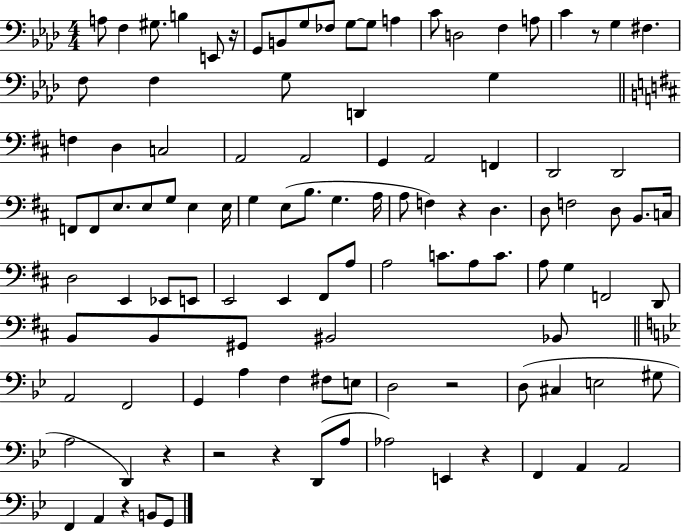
X:1
T:
M:4/4
L:1/8
K:Ab clef=bass
=A, F,2 ^G,3/2 =B,2 =E,, z/2 | G,, =B,, G, _F, G,- G, =A,2 | C =D,4 F,2 =A, | C2 z G,2 ^F,3 |
F, F,2 G, =D,,2 G,2 ||
K:Bm clef=bass
=F,2 D,2 =C,4 | A,,4 A,,4 | G,,2 A,,4 =F,,2 | D,,4 D,,4 |
=F,, =F,, E,3/2 E, G, E,2 E,/2 | G,2 (E, B,3/2 G,3 A,/2 | A, =F,2) z2 D,3 | D, =F,4 D, B,,3/2 =C,/2 |
D,4 E,,2 _E,, =E,, | E,,4 E,,2 F,, A, | A,4 =C3/2 A, =C3/2 | A, G,2 =F,,4 D,, |
B,, B,, ^G,, ^B,,4 _B,, ||
K:Bb clef=bass
A,,4 F,,4 | G,,2 A,2 F,2 ^F, =E, | D,4 z4 | (D, ^C,2 =E,4 ^G, |
A,4 D,,2) z2 | z4 z2 (D,, A, | _A,4) =E,,2 z2 | F,,2 A,,2 A,,4 |
F,,2 A,,2 z2 =B,, G,, |]